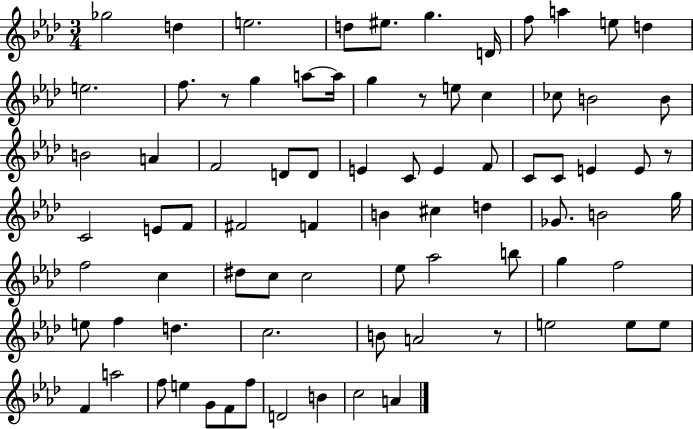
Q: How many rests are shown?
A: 4